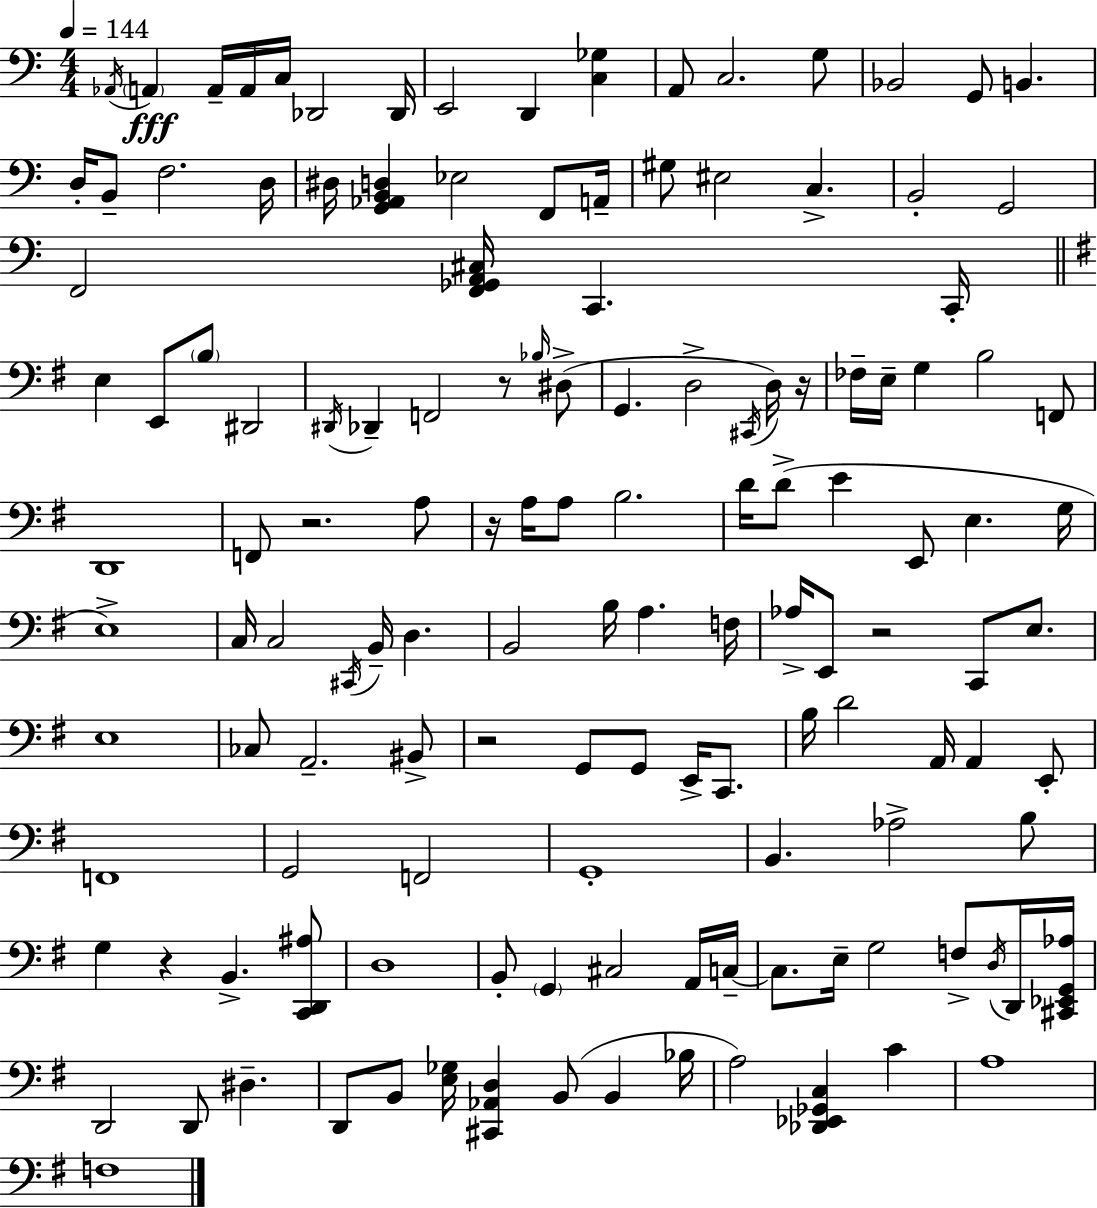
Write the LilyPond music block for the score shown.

{
  \clef bass
  \numericTimeSignature
  \time 4/4
  \key c \major
  \tempo 4 = 144
  \acciaccatura { aes,16 }\fff \parenthesize a,4 a,16-- a,16 c16 des,2 des,16 | e,2 d,4 <c ges>4 | a,8 c2. g8 | bes,2 g,8 b,4. | \break d16-. b,8-- f2. d16 | dis16 <g, aes, b, d>4 ees2 f,8 a,16-- | gis8 eis2 c4.-> | b,2-. g,2 | \break f,2 <f, ges, a, cis>16 c,4. c,16-. | \bar "||" \break \key e \minor e4 e,8 \parenthesize b8 dis,2 | \acciaccatura { dis,16 } des,4-- f,2 r8 \grace { bes16 }( dis8-> | g,4. d2-> \acciaccatura { cis,16 } d16) r16 | fes16-- e16-- g4 b2 f,8 | \break d,1 | f,8 r2. a8 | r16 a16 a8 b2. | d'16 d'8->( e'4 e,8 e4. g16 | \break e1->) | c16 c2 \acciaccatura { cis,16 } b,16-- d4. | b,2 b16 a4. f16 | aes16-> e,8 r2 c,8 e8. | \break e1 | ces8 a,2.-- bis,8-> | r2 g,8 g,8 e,16-> c,8. | b16 d'2 a,16 a,4 e,8-. | \break f,1 | g,2 f,2 | g,1-. | b,4. aes2-> b8 | \break g4 r4 b,4.-> <c, d, ais>8 | d1 | b,8-. \parenthesize g,4 cis2 a,16 c16--~ | c8. e16-- g2 f8-> \acciaccatura { d16 } d,16 <cis, ees, g, aes>16 | \break d,2 d,8 dis4.-- | d,8 b,8 <e ges>16 <cis, aes, d>4 b,8( b,4 bes16 | a2) <des, ees, ges, c>4 c'4 | a1 | \break f1 | \bar "|."
}